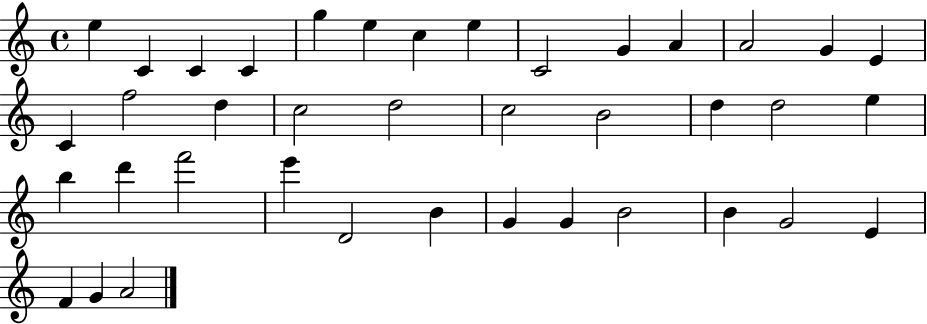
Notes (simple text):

E5/q C4/q C4/q C4/q G5/q E5/q C5/q E5/q C4/h G4/q A4/q A4/h G4/q E4/q C4/q F5/h D5/q C5/h D5/h C5/h B4/h D5/q D5/h E5/q B5/q D6/q F6/h E6/q D4/h B4/q G4/q G4/q B4/h B4/q G4/h E4/q F4/q G4/q A4/h